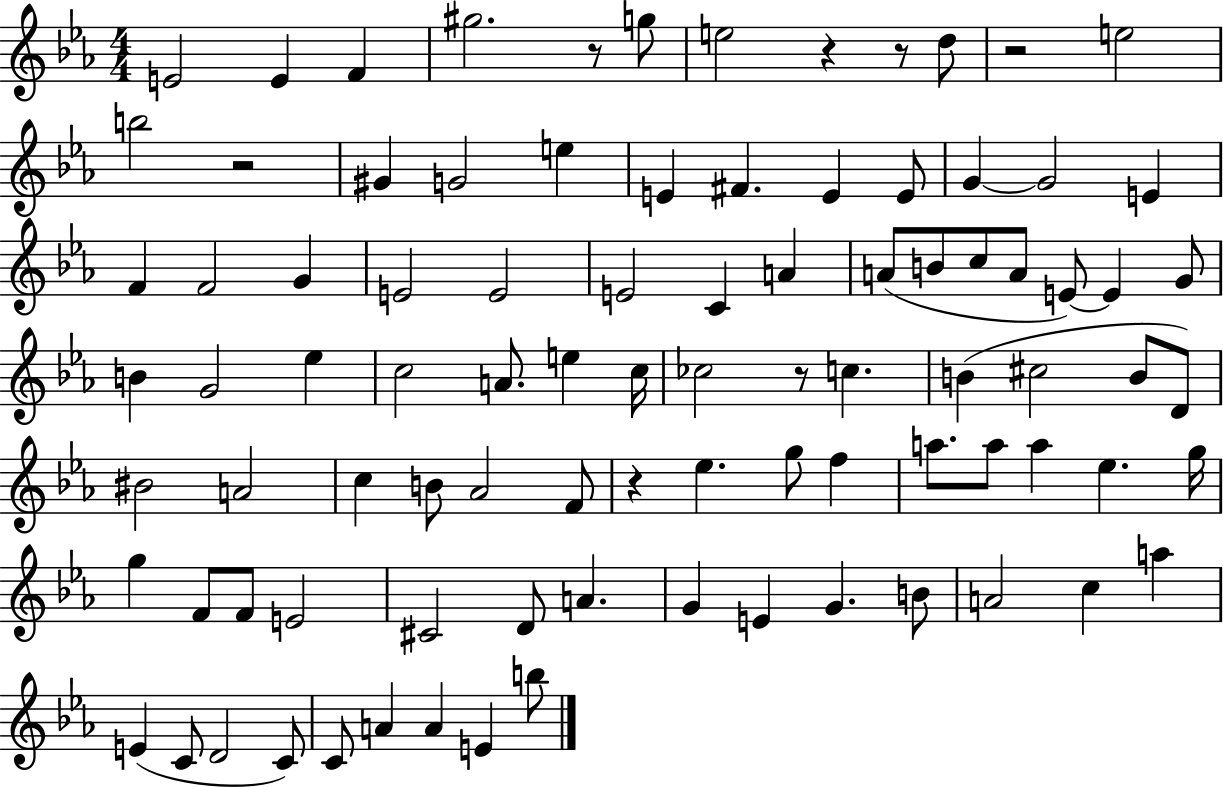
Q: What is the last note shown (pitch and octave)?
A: B5